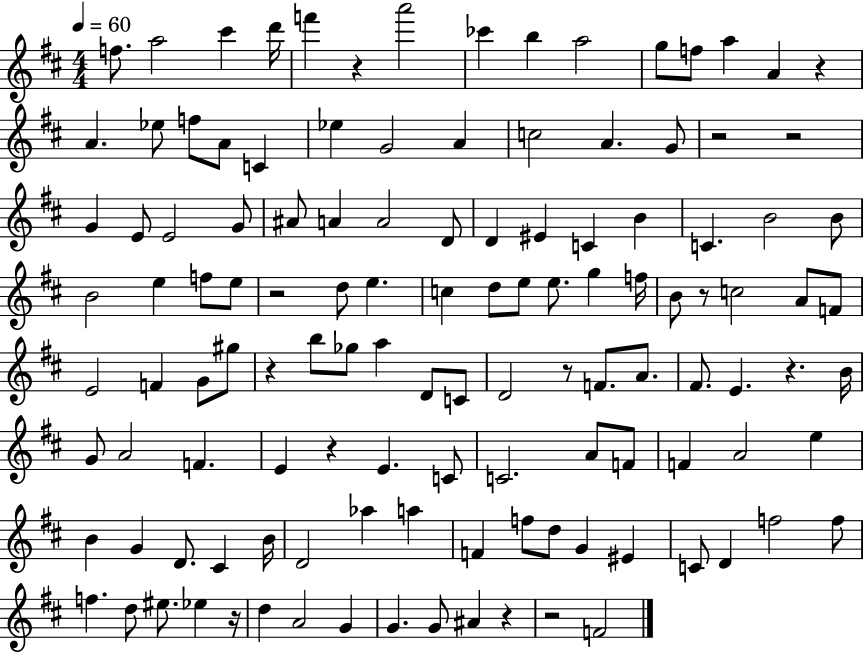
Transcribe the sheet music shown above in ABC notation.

X:1
T:
M:4/4
L:1/8
Q:1/4=60
K:D
=f3/2 a4 c'2 d'/2 | =f'2 z2 a'4 | _c'2 b2 a4 | g =f a2 A2 z2 |
A3 _e =f A =C2 | _e2 G4 A2 | =c4 A3 G | z4 z4 |
G2 E E4 G | ^A =A2 =A4 D | D2 ^E2 =C2 B2 | =C3 B4 B |
B4 e2 =f e | z4 d e3 | =c2 d e e3/2 g2 =f/2 | B z =c4 A =F |
E4 =F2 G ^g | z2 b _g a2 D =C | D4 z =F3/2 A3/2 | F3/2 E3 z3 B/2 |
G A4 =F3 | E2 z2 E3 =C | =C6 A =F | =F2 A4 e2 |
B2 G2 D3/2 C2 B/2 | D4 _a2 =a2 | =F2 =f d G2 ^E2 | =C D2 =f4 =f |
=f3 d ^e3/2 _e2 z/2 | d2 A4 G2 | G3 G ^A2 z2 | z4 =F4 |]